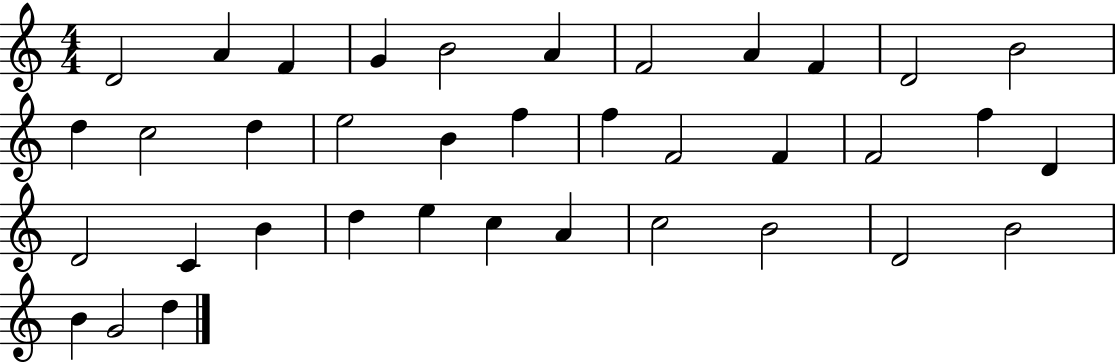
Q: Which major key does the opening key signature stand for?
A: C major